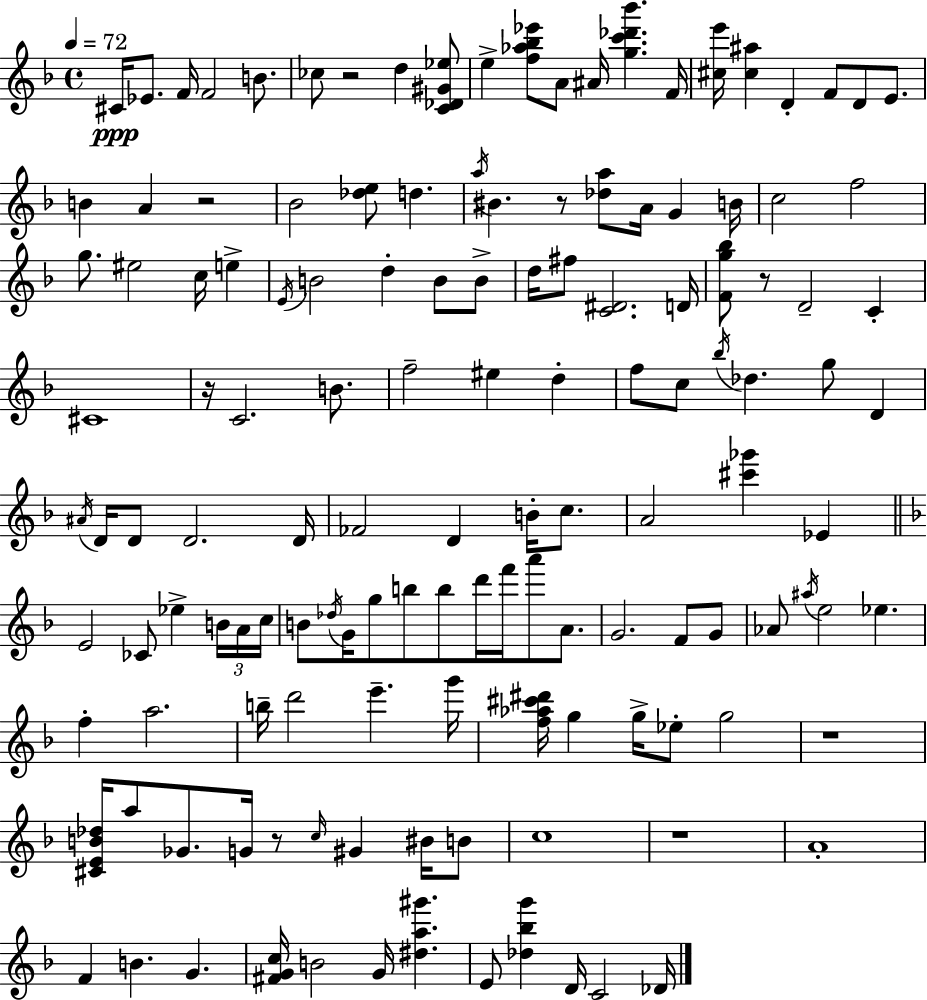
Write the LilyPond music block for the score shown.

{
  \clef treble
  \time 4/4
  \defaultTimeSignature
  \key f \major
  \tempo 4 = 72
  cis'16\ppp ees'8. f'16 f'2 b'8. | ces''8 r2 d''4 <c' des' gis' ees''>8 | e''4-> <f'' aes'' bes'' ees'''>8 a'8 ais'16 <g'' c''' des''' bes'''>4. f'16 | <cis'' e'''>16 <cis'' ais''>4 d'4-. f'8 d'8 e'8. | \break b'4 a'4 r2 | bes'2 <des'' e''>8 d''4. | \acciaccatura { a''16 } bis'4. r8 <des'' a''>8 a'16 g'4 b'16 | c''2 f''2 | \break g''8. eis''2 c''16 e''4-> | \acciaccatura { e'16 } b'2 d''4-. b'8 b'8-> | d''16 fis''8 <c' dis'>2. d'16 | <f' g'' bes''>8 r8 d'2-- c'4-. | \break cis'1 | r16 c'2. b'8. | f''2-- eis''4 d''4-. | f''8 c''8 \acciaccatura { bes''16 } des''4. g''8 d'4 | \break \acciaccatura { ais'16 } d'16 d'8 d'2. d'16 | fes'2 d'4 b'16-. c''8. | a'2 <cis''' ges'''>4 ees'4 | \bar "||" \break \key f \major e'2 ces'8 ees''4-> \tuplet 3/2 { b'16 a'16 c''16 } | b'8 \acciaccatura { des''16 } g'16 g''8 b''8 b''8 d'''16 f'''16 a'''8 a'8. | g'2. f'8 g'8 | aes'8 \acciaccatura { ais''16 } e''2 ees''4. | \break f''4-. a''2. | b''16-- d'''2 e'''4.-- g'''16 | <f'' aes'' cis''' dis'''>16 g''4 g''16-> ees''8-. g''2 | r1 | \break <cis' e' b' des''>16 a''8 ges'8. g'16 r8 \grace { c''16 } gis'4 bis'16 b'8 | c''1 | r1 | a'1-. | \break f'4 b'4. g'4. | <fis' g' c''>16 b'2 g'16 <dis'' a'' gis'''>4. | e'8 <des'' bes'' g'''>4 d'16 c'2 des'16 | \bar "|."
}